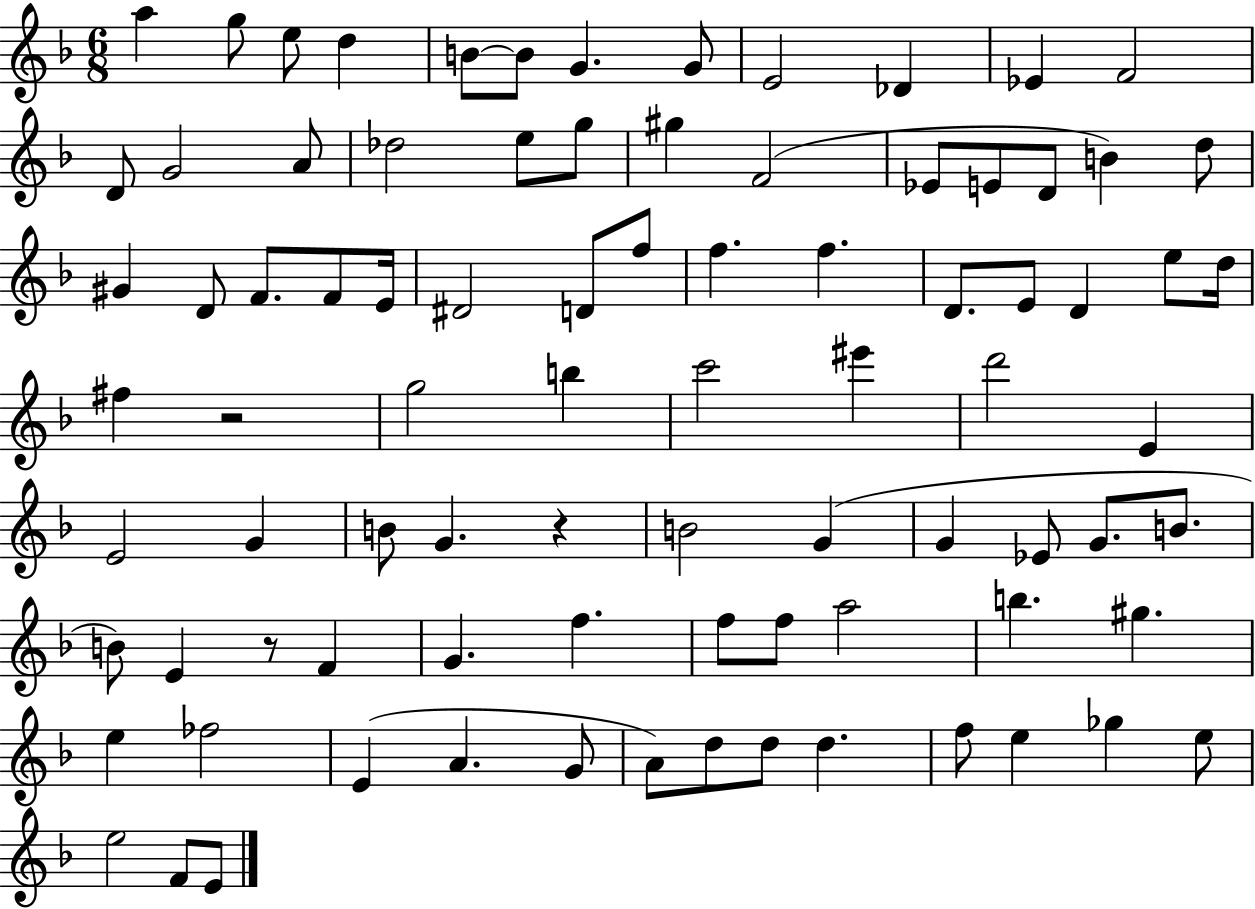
X:1
T:
M:6/8
L:1/8
K:F
a2 g e d2 | =B- =B G3 G | E4 _D2 | _E2 F4 |
D G4 A | _d4 e g | ^g2 (F4 | _E =E D =B2) d |
^G2 D F3/2 F E/2 | ^D4 =D f | f3 f3 | D3/2 E D2 e d/2 |
^f2 z4 | g4 =b2 | c'4 ^e'2 | d'4 E2 |
E4 G2 | =B G3 z2 | =B4 (G2 | G2 _E G3/2 =B3/2 |
=B) E2 z F2 | G3 f3 | f f a4 | =b3 ^g3 |
e2 _f4 | (E2 A3 G | A) d d d3 | f e2 _g2 e |
e4 F E |]